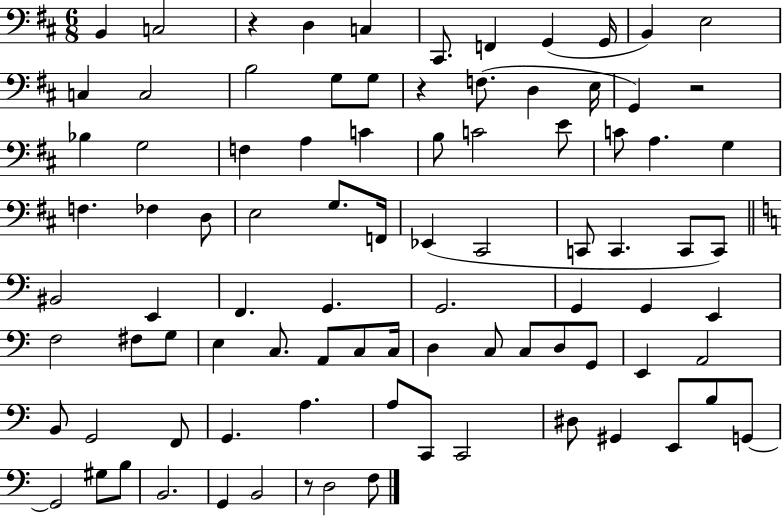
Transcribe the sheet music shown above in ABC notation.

X:1
T:
M:6/8
L:1/8
K:D clef=bass
B,,2 =C,4 | z2 D,2 =C,2 | C,,3/2 =F,,2 (G,,2 G,,/2 | B,,2) E,4 |
=C,2 =C,4 | B,4 G, G, | z2 (=F,3/2 D,2 E,/2 | G,,2) z4 |
_B,2 G,4 | =F,2 A,2 =C2 | B, =C4 E | =C A,3 G,2 |
=F,3 _F,2 D, | E,4 G,3/2 =F,,/2 | (_E,,2 C,,4 | =C,, =C,,3 =C,, =C,,) ||
K:C clef=bass
^B,,4 E,,2 | F,,3 G,,3 | G,,6 | G,,2 G,,2 E,,2 |
F,4 ^F, G, | E,2 C,3/2 A,, C, C,/2 | D,2 C, C, D, G,, | E,,2 A,,4 |
B,, G,,4 F,, | G,,3 A,3 | A, C,, C,,4 | ^D, ^G,,2 E,, B, =G,,- |
G,,4 ^G, B, | B,,6 | G,,2 B,,4 | z D,4 F, |]